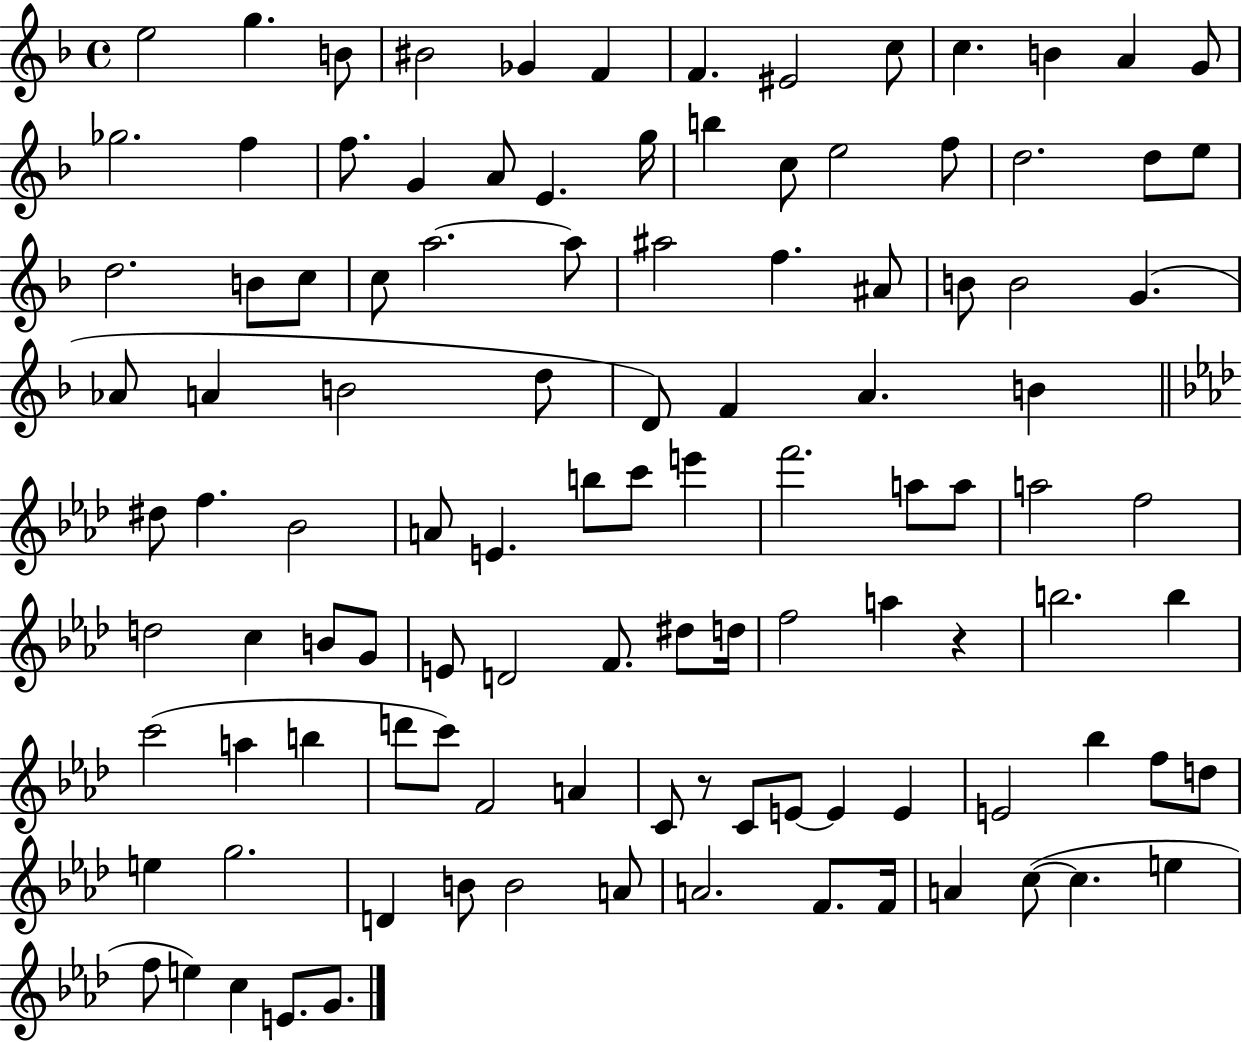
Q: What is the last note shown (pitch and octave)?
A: G4